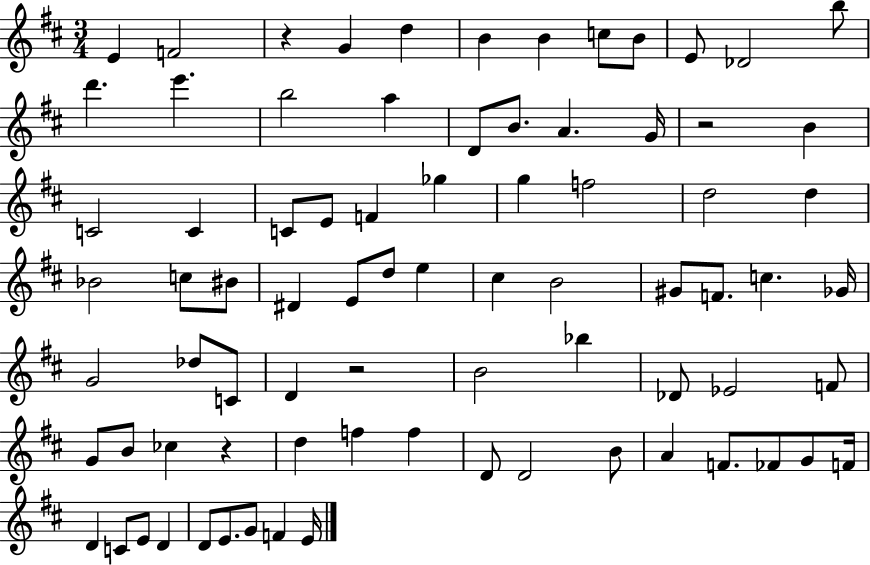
E4/q F4/h R/q G4/q D5/q B4/q B4/q C5/e B4/e E4/e Db4/h B5/e D6/q. E6/q. B5/h A5/q D4/e B4/e. A4/q. G4/s R/h B4/q C4/h C4/q C4/e E4/e F4/q Gb5/q G5/q F5/h D5/h D5/q Bb4/h C5/e B#4/e D#4/q E4/e D5/e E5/q C#5/q B4/h G#4/e F4/e. C5/q. Gb4/s G4/h Db5/e C4/e D4/q R/h B4/h Bb5/q Db4/e Eb4/h F4/e G4/e B4/e Cb5/q R/q D5/q F5/q F5/q D4/e D4/h B4/e A4/q F4/e. Fb4/e G4/e F4/s D4/q C4/e E4/e D4/q D4/e E4/e. G4/e F4/q E4/s